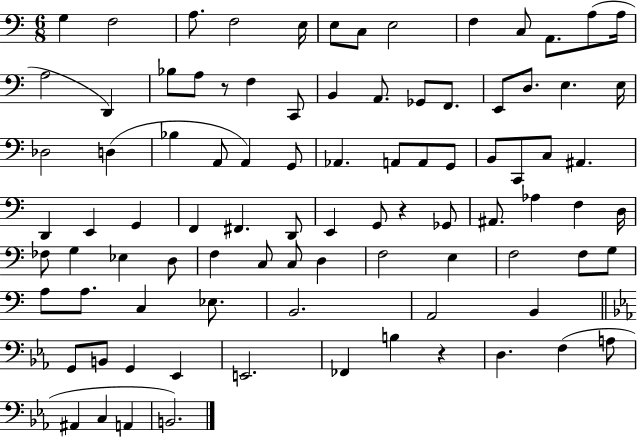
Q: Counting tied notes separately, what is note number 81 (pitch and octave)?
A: B3